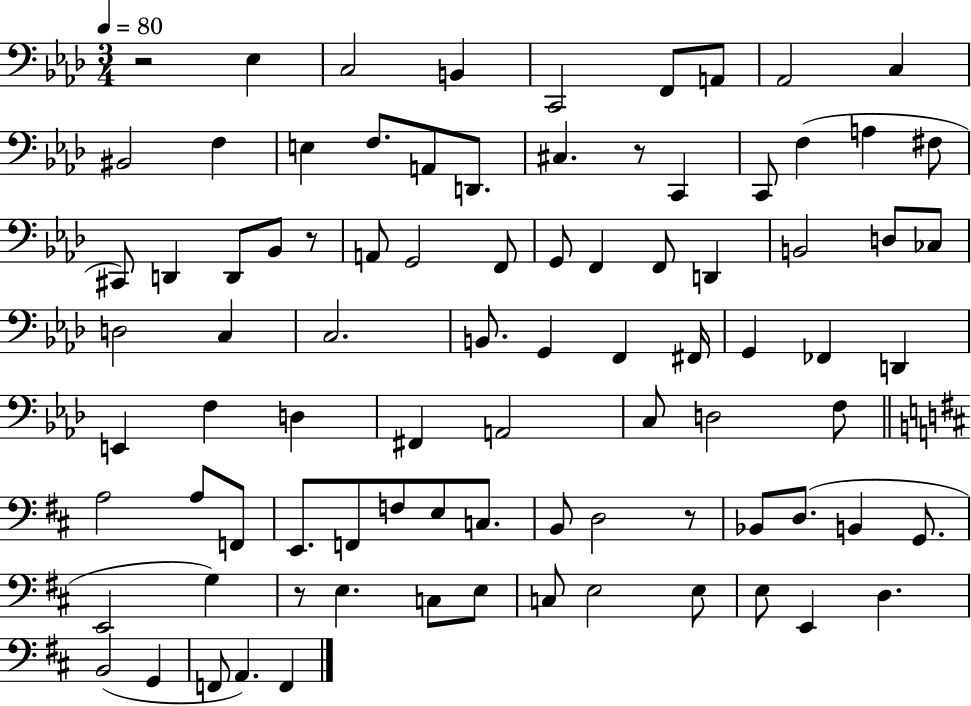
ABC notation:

X:1
T:
M:3/4
L:1/8
Q:1/4=80
K:Ab clef=bass
z4 E,2 | C,4 =B,,2 | C,,4 F,, =A,, | A,,4 C,2 |
^B,,4 F,2 | =E,2 F,3/2 =A,, =D,,3/2 | ^C,3 z =C,,2 | C,, (F,2 =A,2 ^F, |
^C,,) =D,,2 =D,, B,, z | =A,, G,,4 F,, | G,, F,,2 F,, =D,,2 | =B,,4 =D, _C, |
=D,4 C,2 | C,6 | =B,,3/2 G,,2 F,,2 ^F,,/2 | G,,2 _F,,2 =D,,2 |
=E,,2 F,2 =D,2 | ^F,,2 =A,,4 | C, =D,4 F, ||
K:D clef=bass
A,4 A, =F,, | E,,3/2 =F,, =F, E, =C,3/2 | B,, D,4 z | _B,, (D,3/2 =B,,2 G,,3/2 |
E,,4 G,2) | z E,3 =C, E, | =C, E,4 E, | E, E,,2 D,3 |
(B,,4 G,,2 | =F,, A,,3) =F,,2 |]